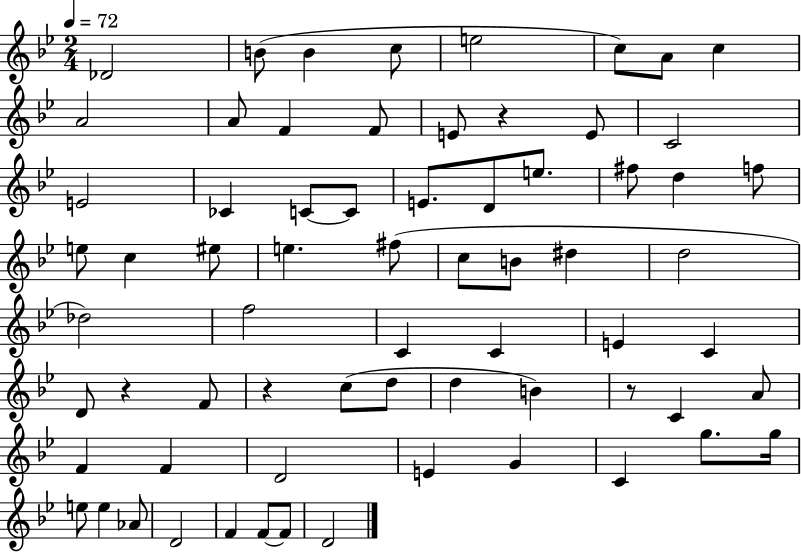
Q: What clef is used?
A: treble